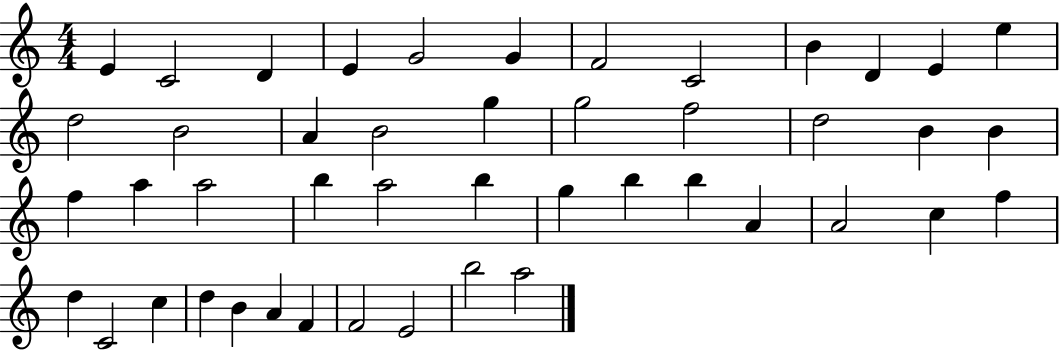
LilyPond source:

{
  \clef treble
  \numericTimeSignature
  \time 4/4
  \key c \major
  e'4 c'2 d'4 | e'4 g'2 g'4 | f'2 c'2 | b'4 d'4 e'4 e''4 | \break d''2 b'2 | a'4 b'2 g''4 | g''2 f''2 | d''2 b'4 b'4 | \break f''4 a''4 a''2 | b''4 a''2 b''4 | g''4 b''4 b''4 a'4 | a'2 c''4 f''4 | \break d''4 c'2 c''4 | d''4 b'4 a'4 f'4 | f'2 e'2 | b''2 a''2 | \break \bar "|."
}